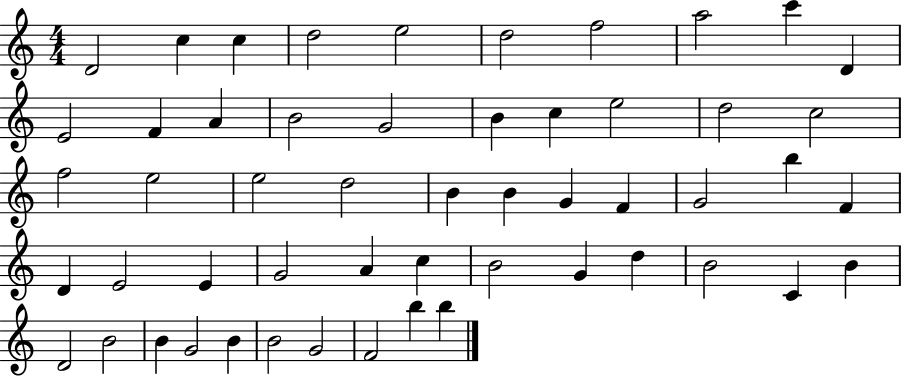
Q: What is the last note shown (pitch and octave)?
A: B5